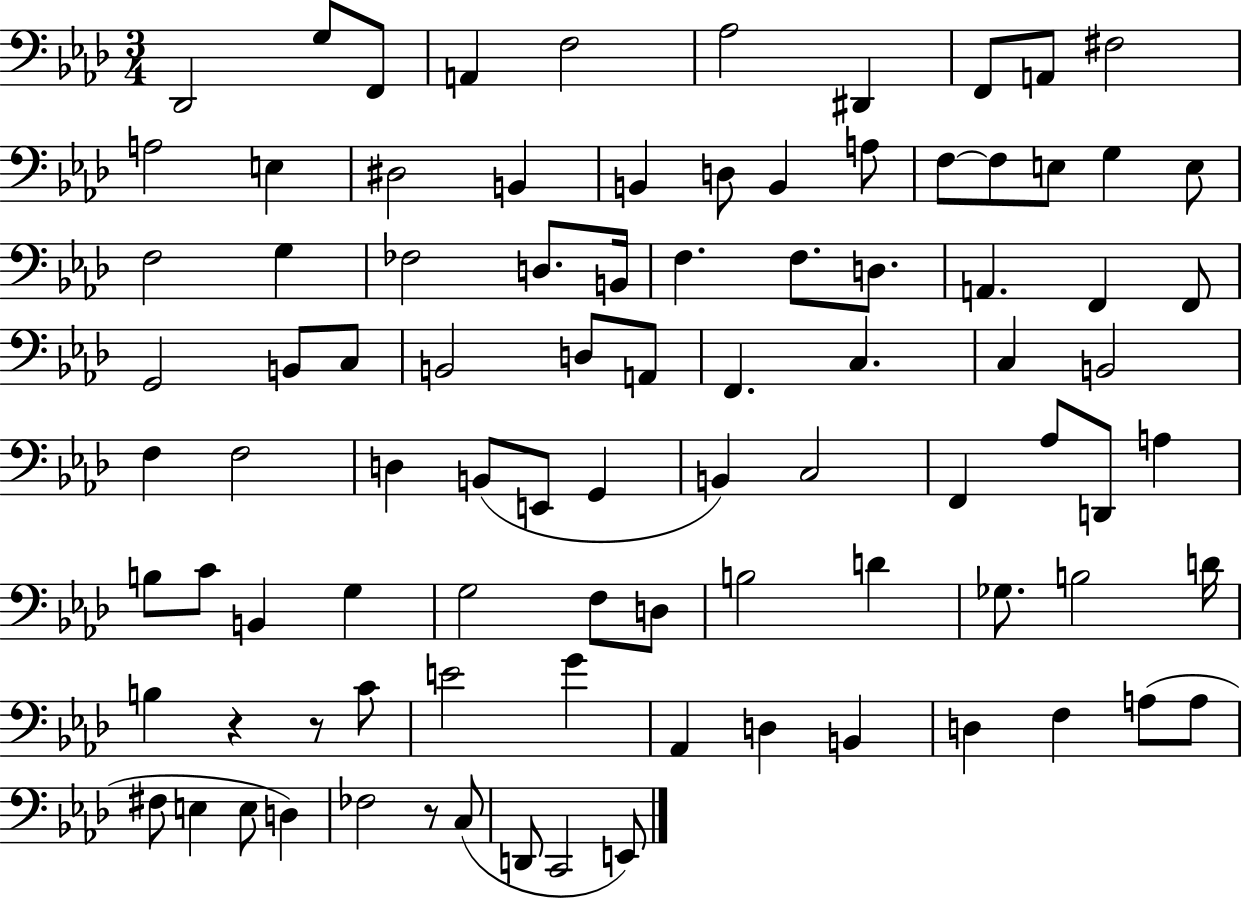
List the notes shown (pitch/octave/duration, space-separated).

Db2/h G3/e F2/e A2/q F3/h Ab3/h D#2/q F2/e A2/e F#3/h A3/h E3/q D#3/h B2/q B2/q D3/e B2/q A3/e F3/e F3/e E3/e G3/q E3/e F3/h G3/q Fb3/h D3/e. B2/s F3/q. F3/e. D3/e. A2/q. F2/q F2/e G2/h B2/e C3/e B2/h D3/e A2/e F2/q. C3/q. C3/q B2/h F3/q F3/h D3/q B2/e E2/e G2/q B2/q C3/h F2/q Ab3/e D2/e A3/q B3/e C4/e B2/q G3/q G3/h F3/e D3/e B3/h D4/q Gb3/e. B3/h D4/s B3/q R/q R/e C4/e E4/h G4/q Ab2/q D3/q B2/q D3/q F3/q A3/e A3/e F#3/e E3/q E3/e D3/q Fb3/h R/e C3/e D2/e C2/h E2/e